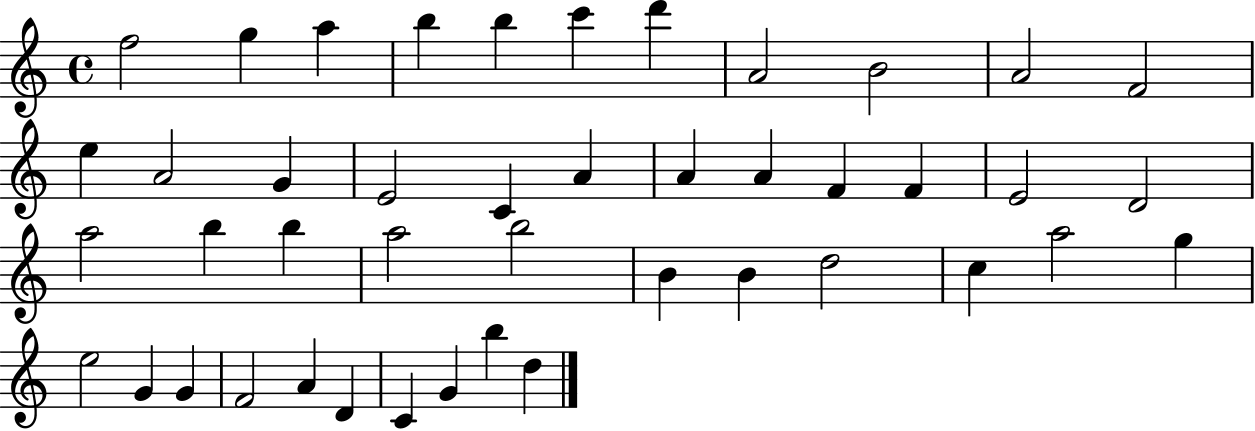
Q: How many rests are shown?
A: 0